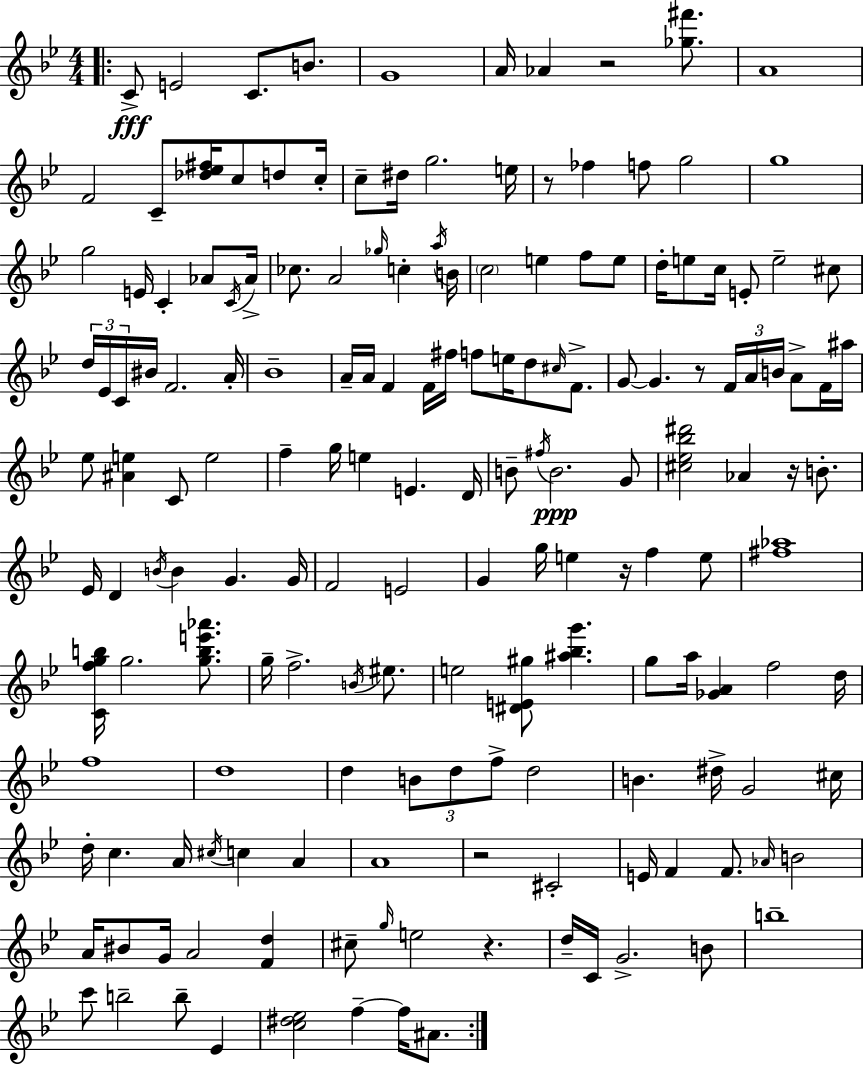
X:1
T:
M:4/4
L:1/8
K:Bb
|: !fff!!accent!C =E4 C3/2 =B3/2 | G8 | A/2 _A2 z4 [_g^f']3/2 | A8 |
F4 !tenuto!C [_de^f]/2 c =d .c/2 | !tenuto!c ^d/2 g6 =e/2 | z _f2 =f g4 | g8 |
g4 =E/2 .C2 _A {/C/2} !accent!_A/2 | _c3/2 A4 {_g/2} .=c2 {/a/2} =B/2 | c4 =e2 f =e | .d/2 =e c/2 .=E !tenuto!=e4 ^c |
(3d/2 E/2 C/2 ^B/2 F6 .A/2 | !tenuto!B8 | !tenuto!A/2 A/2 F2 F/2 ^f/2 =f =e/2 d {^c/2} !accent!=F3/2 | G- G3 z (3F/2 A/2 =B/2 !accent!A F/2 ^a/2 |
e [^A=e]2 C =e4 | !tenuto!f2 g/2 =e2 =E3 D/2 | !tenuto!=B {/^f/2} !ppp!=B6 G | [^ceb^d']4 _A2 z/2 .=B3/2 |
E/2 D2 {/=B/2} =B2 G3 G/2 | F4 =E4 | G2 g/2 =e2 z/2 f2 =e | [^f_a]8 |
[Cfg=b]/2 g6 [g=b=e'_a']3/2 | !tenuto!g/2 !accent!f6 {/=B/2} ^e3/2 | =e4 [^D=E^g] [^ab=g']3 | g a/2 [_GA]2 f4 d/2 |
f8 | d8 | d2 (3=B d !accent!f d4 | =B3 !accent!^d/2 G4 ^c/2 |
.d/2 c3 A/2 {/^c/2} =c2 A2 | A8 | z4 .^C4 | =E/2 F2 F3/2 {_A/2} =B4 |
A/2 ^B G/2 A4 [Fd]2 | !tenuto!^c {g/2} =e4 z3 | !tenuto!d/2 C/2 !accent!G6 =B | !tenuto!=b8 |
c' !tenuto!=b4 !tenuto!=b E2 | [c^de]4 !tenuto!f2- f/2 ^A3/2 :|